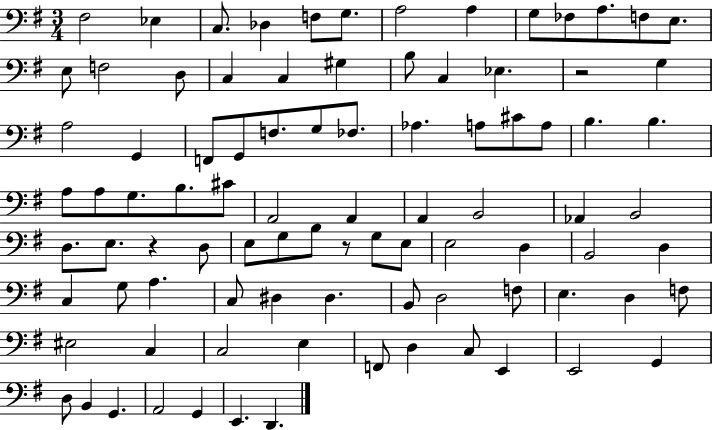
{
  \clef bass
  \numericTimeSignature
  \time 3/4
  \key g \major
  fis2 ees4 | c8. des4 f8 g8. | a2 a4 | g8 fes8 a8. f8 e8. | \break e8 f2 d8 | c4 c4 gis4 | b8 c4 ees4. | r2 g4 | \break a2 g,4 | f,8 g,8 f8. g8 fes8. | aes4. a8 cis'8 a8 | b4. b4. | \break a8 a8 g8. b8. cis'8 | a,2 a,4 | a,4 b,2 | aes,4 b,2 | \break d8. e8. r4 d8 | e8 g8 b8 r8 g8 e8 | e2 d4 | b,2 d4 | \break c4 g8 a4. | c8 dis4 dis4. | b,8 d2 f8 | e4. d4 f8 | \break eis2 c4 | c2 e4 | f,8 d4 c8 e,4 | e,2 g,4 | \break d8 b,4 g,4. | a,2 g,4 | e,4. d,4. | \bar "|."
}